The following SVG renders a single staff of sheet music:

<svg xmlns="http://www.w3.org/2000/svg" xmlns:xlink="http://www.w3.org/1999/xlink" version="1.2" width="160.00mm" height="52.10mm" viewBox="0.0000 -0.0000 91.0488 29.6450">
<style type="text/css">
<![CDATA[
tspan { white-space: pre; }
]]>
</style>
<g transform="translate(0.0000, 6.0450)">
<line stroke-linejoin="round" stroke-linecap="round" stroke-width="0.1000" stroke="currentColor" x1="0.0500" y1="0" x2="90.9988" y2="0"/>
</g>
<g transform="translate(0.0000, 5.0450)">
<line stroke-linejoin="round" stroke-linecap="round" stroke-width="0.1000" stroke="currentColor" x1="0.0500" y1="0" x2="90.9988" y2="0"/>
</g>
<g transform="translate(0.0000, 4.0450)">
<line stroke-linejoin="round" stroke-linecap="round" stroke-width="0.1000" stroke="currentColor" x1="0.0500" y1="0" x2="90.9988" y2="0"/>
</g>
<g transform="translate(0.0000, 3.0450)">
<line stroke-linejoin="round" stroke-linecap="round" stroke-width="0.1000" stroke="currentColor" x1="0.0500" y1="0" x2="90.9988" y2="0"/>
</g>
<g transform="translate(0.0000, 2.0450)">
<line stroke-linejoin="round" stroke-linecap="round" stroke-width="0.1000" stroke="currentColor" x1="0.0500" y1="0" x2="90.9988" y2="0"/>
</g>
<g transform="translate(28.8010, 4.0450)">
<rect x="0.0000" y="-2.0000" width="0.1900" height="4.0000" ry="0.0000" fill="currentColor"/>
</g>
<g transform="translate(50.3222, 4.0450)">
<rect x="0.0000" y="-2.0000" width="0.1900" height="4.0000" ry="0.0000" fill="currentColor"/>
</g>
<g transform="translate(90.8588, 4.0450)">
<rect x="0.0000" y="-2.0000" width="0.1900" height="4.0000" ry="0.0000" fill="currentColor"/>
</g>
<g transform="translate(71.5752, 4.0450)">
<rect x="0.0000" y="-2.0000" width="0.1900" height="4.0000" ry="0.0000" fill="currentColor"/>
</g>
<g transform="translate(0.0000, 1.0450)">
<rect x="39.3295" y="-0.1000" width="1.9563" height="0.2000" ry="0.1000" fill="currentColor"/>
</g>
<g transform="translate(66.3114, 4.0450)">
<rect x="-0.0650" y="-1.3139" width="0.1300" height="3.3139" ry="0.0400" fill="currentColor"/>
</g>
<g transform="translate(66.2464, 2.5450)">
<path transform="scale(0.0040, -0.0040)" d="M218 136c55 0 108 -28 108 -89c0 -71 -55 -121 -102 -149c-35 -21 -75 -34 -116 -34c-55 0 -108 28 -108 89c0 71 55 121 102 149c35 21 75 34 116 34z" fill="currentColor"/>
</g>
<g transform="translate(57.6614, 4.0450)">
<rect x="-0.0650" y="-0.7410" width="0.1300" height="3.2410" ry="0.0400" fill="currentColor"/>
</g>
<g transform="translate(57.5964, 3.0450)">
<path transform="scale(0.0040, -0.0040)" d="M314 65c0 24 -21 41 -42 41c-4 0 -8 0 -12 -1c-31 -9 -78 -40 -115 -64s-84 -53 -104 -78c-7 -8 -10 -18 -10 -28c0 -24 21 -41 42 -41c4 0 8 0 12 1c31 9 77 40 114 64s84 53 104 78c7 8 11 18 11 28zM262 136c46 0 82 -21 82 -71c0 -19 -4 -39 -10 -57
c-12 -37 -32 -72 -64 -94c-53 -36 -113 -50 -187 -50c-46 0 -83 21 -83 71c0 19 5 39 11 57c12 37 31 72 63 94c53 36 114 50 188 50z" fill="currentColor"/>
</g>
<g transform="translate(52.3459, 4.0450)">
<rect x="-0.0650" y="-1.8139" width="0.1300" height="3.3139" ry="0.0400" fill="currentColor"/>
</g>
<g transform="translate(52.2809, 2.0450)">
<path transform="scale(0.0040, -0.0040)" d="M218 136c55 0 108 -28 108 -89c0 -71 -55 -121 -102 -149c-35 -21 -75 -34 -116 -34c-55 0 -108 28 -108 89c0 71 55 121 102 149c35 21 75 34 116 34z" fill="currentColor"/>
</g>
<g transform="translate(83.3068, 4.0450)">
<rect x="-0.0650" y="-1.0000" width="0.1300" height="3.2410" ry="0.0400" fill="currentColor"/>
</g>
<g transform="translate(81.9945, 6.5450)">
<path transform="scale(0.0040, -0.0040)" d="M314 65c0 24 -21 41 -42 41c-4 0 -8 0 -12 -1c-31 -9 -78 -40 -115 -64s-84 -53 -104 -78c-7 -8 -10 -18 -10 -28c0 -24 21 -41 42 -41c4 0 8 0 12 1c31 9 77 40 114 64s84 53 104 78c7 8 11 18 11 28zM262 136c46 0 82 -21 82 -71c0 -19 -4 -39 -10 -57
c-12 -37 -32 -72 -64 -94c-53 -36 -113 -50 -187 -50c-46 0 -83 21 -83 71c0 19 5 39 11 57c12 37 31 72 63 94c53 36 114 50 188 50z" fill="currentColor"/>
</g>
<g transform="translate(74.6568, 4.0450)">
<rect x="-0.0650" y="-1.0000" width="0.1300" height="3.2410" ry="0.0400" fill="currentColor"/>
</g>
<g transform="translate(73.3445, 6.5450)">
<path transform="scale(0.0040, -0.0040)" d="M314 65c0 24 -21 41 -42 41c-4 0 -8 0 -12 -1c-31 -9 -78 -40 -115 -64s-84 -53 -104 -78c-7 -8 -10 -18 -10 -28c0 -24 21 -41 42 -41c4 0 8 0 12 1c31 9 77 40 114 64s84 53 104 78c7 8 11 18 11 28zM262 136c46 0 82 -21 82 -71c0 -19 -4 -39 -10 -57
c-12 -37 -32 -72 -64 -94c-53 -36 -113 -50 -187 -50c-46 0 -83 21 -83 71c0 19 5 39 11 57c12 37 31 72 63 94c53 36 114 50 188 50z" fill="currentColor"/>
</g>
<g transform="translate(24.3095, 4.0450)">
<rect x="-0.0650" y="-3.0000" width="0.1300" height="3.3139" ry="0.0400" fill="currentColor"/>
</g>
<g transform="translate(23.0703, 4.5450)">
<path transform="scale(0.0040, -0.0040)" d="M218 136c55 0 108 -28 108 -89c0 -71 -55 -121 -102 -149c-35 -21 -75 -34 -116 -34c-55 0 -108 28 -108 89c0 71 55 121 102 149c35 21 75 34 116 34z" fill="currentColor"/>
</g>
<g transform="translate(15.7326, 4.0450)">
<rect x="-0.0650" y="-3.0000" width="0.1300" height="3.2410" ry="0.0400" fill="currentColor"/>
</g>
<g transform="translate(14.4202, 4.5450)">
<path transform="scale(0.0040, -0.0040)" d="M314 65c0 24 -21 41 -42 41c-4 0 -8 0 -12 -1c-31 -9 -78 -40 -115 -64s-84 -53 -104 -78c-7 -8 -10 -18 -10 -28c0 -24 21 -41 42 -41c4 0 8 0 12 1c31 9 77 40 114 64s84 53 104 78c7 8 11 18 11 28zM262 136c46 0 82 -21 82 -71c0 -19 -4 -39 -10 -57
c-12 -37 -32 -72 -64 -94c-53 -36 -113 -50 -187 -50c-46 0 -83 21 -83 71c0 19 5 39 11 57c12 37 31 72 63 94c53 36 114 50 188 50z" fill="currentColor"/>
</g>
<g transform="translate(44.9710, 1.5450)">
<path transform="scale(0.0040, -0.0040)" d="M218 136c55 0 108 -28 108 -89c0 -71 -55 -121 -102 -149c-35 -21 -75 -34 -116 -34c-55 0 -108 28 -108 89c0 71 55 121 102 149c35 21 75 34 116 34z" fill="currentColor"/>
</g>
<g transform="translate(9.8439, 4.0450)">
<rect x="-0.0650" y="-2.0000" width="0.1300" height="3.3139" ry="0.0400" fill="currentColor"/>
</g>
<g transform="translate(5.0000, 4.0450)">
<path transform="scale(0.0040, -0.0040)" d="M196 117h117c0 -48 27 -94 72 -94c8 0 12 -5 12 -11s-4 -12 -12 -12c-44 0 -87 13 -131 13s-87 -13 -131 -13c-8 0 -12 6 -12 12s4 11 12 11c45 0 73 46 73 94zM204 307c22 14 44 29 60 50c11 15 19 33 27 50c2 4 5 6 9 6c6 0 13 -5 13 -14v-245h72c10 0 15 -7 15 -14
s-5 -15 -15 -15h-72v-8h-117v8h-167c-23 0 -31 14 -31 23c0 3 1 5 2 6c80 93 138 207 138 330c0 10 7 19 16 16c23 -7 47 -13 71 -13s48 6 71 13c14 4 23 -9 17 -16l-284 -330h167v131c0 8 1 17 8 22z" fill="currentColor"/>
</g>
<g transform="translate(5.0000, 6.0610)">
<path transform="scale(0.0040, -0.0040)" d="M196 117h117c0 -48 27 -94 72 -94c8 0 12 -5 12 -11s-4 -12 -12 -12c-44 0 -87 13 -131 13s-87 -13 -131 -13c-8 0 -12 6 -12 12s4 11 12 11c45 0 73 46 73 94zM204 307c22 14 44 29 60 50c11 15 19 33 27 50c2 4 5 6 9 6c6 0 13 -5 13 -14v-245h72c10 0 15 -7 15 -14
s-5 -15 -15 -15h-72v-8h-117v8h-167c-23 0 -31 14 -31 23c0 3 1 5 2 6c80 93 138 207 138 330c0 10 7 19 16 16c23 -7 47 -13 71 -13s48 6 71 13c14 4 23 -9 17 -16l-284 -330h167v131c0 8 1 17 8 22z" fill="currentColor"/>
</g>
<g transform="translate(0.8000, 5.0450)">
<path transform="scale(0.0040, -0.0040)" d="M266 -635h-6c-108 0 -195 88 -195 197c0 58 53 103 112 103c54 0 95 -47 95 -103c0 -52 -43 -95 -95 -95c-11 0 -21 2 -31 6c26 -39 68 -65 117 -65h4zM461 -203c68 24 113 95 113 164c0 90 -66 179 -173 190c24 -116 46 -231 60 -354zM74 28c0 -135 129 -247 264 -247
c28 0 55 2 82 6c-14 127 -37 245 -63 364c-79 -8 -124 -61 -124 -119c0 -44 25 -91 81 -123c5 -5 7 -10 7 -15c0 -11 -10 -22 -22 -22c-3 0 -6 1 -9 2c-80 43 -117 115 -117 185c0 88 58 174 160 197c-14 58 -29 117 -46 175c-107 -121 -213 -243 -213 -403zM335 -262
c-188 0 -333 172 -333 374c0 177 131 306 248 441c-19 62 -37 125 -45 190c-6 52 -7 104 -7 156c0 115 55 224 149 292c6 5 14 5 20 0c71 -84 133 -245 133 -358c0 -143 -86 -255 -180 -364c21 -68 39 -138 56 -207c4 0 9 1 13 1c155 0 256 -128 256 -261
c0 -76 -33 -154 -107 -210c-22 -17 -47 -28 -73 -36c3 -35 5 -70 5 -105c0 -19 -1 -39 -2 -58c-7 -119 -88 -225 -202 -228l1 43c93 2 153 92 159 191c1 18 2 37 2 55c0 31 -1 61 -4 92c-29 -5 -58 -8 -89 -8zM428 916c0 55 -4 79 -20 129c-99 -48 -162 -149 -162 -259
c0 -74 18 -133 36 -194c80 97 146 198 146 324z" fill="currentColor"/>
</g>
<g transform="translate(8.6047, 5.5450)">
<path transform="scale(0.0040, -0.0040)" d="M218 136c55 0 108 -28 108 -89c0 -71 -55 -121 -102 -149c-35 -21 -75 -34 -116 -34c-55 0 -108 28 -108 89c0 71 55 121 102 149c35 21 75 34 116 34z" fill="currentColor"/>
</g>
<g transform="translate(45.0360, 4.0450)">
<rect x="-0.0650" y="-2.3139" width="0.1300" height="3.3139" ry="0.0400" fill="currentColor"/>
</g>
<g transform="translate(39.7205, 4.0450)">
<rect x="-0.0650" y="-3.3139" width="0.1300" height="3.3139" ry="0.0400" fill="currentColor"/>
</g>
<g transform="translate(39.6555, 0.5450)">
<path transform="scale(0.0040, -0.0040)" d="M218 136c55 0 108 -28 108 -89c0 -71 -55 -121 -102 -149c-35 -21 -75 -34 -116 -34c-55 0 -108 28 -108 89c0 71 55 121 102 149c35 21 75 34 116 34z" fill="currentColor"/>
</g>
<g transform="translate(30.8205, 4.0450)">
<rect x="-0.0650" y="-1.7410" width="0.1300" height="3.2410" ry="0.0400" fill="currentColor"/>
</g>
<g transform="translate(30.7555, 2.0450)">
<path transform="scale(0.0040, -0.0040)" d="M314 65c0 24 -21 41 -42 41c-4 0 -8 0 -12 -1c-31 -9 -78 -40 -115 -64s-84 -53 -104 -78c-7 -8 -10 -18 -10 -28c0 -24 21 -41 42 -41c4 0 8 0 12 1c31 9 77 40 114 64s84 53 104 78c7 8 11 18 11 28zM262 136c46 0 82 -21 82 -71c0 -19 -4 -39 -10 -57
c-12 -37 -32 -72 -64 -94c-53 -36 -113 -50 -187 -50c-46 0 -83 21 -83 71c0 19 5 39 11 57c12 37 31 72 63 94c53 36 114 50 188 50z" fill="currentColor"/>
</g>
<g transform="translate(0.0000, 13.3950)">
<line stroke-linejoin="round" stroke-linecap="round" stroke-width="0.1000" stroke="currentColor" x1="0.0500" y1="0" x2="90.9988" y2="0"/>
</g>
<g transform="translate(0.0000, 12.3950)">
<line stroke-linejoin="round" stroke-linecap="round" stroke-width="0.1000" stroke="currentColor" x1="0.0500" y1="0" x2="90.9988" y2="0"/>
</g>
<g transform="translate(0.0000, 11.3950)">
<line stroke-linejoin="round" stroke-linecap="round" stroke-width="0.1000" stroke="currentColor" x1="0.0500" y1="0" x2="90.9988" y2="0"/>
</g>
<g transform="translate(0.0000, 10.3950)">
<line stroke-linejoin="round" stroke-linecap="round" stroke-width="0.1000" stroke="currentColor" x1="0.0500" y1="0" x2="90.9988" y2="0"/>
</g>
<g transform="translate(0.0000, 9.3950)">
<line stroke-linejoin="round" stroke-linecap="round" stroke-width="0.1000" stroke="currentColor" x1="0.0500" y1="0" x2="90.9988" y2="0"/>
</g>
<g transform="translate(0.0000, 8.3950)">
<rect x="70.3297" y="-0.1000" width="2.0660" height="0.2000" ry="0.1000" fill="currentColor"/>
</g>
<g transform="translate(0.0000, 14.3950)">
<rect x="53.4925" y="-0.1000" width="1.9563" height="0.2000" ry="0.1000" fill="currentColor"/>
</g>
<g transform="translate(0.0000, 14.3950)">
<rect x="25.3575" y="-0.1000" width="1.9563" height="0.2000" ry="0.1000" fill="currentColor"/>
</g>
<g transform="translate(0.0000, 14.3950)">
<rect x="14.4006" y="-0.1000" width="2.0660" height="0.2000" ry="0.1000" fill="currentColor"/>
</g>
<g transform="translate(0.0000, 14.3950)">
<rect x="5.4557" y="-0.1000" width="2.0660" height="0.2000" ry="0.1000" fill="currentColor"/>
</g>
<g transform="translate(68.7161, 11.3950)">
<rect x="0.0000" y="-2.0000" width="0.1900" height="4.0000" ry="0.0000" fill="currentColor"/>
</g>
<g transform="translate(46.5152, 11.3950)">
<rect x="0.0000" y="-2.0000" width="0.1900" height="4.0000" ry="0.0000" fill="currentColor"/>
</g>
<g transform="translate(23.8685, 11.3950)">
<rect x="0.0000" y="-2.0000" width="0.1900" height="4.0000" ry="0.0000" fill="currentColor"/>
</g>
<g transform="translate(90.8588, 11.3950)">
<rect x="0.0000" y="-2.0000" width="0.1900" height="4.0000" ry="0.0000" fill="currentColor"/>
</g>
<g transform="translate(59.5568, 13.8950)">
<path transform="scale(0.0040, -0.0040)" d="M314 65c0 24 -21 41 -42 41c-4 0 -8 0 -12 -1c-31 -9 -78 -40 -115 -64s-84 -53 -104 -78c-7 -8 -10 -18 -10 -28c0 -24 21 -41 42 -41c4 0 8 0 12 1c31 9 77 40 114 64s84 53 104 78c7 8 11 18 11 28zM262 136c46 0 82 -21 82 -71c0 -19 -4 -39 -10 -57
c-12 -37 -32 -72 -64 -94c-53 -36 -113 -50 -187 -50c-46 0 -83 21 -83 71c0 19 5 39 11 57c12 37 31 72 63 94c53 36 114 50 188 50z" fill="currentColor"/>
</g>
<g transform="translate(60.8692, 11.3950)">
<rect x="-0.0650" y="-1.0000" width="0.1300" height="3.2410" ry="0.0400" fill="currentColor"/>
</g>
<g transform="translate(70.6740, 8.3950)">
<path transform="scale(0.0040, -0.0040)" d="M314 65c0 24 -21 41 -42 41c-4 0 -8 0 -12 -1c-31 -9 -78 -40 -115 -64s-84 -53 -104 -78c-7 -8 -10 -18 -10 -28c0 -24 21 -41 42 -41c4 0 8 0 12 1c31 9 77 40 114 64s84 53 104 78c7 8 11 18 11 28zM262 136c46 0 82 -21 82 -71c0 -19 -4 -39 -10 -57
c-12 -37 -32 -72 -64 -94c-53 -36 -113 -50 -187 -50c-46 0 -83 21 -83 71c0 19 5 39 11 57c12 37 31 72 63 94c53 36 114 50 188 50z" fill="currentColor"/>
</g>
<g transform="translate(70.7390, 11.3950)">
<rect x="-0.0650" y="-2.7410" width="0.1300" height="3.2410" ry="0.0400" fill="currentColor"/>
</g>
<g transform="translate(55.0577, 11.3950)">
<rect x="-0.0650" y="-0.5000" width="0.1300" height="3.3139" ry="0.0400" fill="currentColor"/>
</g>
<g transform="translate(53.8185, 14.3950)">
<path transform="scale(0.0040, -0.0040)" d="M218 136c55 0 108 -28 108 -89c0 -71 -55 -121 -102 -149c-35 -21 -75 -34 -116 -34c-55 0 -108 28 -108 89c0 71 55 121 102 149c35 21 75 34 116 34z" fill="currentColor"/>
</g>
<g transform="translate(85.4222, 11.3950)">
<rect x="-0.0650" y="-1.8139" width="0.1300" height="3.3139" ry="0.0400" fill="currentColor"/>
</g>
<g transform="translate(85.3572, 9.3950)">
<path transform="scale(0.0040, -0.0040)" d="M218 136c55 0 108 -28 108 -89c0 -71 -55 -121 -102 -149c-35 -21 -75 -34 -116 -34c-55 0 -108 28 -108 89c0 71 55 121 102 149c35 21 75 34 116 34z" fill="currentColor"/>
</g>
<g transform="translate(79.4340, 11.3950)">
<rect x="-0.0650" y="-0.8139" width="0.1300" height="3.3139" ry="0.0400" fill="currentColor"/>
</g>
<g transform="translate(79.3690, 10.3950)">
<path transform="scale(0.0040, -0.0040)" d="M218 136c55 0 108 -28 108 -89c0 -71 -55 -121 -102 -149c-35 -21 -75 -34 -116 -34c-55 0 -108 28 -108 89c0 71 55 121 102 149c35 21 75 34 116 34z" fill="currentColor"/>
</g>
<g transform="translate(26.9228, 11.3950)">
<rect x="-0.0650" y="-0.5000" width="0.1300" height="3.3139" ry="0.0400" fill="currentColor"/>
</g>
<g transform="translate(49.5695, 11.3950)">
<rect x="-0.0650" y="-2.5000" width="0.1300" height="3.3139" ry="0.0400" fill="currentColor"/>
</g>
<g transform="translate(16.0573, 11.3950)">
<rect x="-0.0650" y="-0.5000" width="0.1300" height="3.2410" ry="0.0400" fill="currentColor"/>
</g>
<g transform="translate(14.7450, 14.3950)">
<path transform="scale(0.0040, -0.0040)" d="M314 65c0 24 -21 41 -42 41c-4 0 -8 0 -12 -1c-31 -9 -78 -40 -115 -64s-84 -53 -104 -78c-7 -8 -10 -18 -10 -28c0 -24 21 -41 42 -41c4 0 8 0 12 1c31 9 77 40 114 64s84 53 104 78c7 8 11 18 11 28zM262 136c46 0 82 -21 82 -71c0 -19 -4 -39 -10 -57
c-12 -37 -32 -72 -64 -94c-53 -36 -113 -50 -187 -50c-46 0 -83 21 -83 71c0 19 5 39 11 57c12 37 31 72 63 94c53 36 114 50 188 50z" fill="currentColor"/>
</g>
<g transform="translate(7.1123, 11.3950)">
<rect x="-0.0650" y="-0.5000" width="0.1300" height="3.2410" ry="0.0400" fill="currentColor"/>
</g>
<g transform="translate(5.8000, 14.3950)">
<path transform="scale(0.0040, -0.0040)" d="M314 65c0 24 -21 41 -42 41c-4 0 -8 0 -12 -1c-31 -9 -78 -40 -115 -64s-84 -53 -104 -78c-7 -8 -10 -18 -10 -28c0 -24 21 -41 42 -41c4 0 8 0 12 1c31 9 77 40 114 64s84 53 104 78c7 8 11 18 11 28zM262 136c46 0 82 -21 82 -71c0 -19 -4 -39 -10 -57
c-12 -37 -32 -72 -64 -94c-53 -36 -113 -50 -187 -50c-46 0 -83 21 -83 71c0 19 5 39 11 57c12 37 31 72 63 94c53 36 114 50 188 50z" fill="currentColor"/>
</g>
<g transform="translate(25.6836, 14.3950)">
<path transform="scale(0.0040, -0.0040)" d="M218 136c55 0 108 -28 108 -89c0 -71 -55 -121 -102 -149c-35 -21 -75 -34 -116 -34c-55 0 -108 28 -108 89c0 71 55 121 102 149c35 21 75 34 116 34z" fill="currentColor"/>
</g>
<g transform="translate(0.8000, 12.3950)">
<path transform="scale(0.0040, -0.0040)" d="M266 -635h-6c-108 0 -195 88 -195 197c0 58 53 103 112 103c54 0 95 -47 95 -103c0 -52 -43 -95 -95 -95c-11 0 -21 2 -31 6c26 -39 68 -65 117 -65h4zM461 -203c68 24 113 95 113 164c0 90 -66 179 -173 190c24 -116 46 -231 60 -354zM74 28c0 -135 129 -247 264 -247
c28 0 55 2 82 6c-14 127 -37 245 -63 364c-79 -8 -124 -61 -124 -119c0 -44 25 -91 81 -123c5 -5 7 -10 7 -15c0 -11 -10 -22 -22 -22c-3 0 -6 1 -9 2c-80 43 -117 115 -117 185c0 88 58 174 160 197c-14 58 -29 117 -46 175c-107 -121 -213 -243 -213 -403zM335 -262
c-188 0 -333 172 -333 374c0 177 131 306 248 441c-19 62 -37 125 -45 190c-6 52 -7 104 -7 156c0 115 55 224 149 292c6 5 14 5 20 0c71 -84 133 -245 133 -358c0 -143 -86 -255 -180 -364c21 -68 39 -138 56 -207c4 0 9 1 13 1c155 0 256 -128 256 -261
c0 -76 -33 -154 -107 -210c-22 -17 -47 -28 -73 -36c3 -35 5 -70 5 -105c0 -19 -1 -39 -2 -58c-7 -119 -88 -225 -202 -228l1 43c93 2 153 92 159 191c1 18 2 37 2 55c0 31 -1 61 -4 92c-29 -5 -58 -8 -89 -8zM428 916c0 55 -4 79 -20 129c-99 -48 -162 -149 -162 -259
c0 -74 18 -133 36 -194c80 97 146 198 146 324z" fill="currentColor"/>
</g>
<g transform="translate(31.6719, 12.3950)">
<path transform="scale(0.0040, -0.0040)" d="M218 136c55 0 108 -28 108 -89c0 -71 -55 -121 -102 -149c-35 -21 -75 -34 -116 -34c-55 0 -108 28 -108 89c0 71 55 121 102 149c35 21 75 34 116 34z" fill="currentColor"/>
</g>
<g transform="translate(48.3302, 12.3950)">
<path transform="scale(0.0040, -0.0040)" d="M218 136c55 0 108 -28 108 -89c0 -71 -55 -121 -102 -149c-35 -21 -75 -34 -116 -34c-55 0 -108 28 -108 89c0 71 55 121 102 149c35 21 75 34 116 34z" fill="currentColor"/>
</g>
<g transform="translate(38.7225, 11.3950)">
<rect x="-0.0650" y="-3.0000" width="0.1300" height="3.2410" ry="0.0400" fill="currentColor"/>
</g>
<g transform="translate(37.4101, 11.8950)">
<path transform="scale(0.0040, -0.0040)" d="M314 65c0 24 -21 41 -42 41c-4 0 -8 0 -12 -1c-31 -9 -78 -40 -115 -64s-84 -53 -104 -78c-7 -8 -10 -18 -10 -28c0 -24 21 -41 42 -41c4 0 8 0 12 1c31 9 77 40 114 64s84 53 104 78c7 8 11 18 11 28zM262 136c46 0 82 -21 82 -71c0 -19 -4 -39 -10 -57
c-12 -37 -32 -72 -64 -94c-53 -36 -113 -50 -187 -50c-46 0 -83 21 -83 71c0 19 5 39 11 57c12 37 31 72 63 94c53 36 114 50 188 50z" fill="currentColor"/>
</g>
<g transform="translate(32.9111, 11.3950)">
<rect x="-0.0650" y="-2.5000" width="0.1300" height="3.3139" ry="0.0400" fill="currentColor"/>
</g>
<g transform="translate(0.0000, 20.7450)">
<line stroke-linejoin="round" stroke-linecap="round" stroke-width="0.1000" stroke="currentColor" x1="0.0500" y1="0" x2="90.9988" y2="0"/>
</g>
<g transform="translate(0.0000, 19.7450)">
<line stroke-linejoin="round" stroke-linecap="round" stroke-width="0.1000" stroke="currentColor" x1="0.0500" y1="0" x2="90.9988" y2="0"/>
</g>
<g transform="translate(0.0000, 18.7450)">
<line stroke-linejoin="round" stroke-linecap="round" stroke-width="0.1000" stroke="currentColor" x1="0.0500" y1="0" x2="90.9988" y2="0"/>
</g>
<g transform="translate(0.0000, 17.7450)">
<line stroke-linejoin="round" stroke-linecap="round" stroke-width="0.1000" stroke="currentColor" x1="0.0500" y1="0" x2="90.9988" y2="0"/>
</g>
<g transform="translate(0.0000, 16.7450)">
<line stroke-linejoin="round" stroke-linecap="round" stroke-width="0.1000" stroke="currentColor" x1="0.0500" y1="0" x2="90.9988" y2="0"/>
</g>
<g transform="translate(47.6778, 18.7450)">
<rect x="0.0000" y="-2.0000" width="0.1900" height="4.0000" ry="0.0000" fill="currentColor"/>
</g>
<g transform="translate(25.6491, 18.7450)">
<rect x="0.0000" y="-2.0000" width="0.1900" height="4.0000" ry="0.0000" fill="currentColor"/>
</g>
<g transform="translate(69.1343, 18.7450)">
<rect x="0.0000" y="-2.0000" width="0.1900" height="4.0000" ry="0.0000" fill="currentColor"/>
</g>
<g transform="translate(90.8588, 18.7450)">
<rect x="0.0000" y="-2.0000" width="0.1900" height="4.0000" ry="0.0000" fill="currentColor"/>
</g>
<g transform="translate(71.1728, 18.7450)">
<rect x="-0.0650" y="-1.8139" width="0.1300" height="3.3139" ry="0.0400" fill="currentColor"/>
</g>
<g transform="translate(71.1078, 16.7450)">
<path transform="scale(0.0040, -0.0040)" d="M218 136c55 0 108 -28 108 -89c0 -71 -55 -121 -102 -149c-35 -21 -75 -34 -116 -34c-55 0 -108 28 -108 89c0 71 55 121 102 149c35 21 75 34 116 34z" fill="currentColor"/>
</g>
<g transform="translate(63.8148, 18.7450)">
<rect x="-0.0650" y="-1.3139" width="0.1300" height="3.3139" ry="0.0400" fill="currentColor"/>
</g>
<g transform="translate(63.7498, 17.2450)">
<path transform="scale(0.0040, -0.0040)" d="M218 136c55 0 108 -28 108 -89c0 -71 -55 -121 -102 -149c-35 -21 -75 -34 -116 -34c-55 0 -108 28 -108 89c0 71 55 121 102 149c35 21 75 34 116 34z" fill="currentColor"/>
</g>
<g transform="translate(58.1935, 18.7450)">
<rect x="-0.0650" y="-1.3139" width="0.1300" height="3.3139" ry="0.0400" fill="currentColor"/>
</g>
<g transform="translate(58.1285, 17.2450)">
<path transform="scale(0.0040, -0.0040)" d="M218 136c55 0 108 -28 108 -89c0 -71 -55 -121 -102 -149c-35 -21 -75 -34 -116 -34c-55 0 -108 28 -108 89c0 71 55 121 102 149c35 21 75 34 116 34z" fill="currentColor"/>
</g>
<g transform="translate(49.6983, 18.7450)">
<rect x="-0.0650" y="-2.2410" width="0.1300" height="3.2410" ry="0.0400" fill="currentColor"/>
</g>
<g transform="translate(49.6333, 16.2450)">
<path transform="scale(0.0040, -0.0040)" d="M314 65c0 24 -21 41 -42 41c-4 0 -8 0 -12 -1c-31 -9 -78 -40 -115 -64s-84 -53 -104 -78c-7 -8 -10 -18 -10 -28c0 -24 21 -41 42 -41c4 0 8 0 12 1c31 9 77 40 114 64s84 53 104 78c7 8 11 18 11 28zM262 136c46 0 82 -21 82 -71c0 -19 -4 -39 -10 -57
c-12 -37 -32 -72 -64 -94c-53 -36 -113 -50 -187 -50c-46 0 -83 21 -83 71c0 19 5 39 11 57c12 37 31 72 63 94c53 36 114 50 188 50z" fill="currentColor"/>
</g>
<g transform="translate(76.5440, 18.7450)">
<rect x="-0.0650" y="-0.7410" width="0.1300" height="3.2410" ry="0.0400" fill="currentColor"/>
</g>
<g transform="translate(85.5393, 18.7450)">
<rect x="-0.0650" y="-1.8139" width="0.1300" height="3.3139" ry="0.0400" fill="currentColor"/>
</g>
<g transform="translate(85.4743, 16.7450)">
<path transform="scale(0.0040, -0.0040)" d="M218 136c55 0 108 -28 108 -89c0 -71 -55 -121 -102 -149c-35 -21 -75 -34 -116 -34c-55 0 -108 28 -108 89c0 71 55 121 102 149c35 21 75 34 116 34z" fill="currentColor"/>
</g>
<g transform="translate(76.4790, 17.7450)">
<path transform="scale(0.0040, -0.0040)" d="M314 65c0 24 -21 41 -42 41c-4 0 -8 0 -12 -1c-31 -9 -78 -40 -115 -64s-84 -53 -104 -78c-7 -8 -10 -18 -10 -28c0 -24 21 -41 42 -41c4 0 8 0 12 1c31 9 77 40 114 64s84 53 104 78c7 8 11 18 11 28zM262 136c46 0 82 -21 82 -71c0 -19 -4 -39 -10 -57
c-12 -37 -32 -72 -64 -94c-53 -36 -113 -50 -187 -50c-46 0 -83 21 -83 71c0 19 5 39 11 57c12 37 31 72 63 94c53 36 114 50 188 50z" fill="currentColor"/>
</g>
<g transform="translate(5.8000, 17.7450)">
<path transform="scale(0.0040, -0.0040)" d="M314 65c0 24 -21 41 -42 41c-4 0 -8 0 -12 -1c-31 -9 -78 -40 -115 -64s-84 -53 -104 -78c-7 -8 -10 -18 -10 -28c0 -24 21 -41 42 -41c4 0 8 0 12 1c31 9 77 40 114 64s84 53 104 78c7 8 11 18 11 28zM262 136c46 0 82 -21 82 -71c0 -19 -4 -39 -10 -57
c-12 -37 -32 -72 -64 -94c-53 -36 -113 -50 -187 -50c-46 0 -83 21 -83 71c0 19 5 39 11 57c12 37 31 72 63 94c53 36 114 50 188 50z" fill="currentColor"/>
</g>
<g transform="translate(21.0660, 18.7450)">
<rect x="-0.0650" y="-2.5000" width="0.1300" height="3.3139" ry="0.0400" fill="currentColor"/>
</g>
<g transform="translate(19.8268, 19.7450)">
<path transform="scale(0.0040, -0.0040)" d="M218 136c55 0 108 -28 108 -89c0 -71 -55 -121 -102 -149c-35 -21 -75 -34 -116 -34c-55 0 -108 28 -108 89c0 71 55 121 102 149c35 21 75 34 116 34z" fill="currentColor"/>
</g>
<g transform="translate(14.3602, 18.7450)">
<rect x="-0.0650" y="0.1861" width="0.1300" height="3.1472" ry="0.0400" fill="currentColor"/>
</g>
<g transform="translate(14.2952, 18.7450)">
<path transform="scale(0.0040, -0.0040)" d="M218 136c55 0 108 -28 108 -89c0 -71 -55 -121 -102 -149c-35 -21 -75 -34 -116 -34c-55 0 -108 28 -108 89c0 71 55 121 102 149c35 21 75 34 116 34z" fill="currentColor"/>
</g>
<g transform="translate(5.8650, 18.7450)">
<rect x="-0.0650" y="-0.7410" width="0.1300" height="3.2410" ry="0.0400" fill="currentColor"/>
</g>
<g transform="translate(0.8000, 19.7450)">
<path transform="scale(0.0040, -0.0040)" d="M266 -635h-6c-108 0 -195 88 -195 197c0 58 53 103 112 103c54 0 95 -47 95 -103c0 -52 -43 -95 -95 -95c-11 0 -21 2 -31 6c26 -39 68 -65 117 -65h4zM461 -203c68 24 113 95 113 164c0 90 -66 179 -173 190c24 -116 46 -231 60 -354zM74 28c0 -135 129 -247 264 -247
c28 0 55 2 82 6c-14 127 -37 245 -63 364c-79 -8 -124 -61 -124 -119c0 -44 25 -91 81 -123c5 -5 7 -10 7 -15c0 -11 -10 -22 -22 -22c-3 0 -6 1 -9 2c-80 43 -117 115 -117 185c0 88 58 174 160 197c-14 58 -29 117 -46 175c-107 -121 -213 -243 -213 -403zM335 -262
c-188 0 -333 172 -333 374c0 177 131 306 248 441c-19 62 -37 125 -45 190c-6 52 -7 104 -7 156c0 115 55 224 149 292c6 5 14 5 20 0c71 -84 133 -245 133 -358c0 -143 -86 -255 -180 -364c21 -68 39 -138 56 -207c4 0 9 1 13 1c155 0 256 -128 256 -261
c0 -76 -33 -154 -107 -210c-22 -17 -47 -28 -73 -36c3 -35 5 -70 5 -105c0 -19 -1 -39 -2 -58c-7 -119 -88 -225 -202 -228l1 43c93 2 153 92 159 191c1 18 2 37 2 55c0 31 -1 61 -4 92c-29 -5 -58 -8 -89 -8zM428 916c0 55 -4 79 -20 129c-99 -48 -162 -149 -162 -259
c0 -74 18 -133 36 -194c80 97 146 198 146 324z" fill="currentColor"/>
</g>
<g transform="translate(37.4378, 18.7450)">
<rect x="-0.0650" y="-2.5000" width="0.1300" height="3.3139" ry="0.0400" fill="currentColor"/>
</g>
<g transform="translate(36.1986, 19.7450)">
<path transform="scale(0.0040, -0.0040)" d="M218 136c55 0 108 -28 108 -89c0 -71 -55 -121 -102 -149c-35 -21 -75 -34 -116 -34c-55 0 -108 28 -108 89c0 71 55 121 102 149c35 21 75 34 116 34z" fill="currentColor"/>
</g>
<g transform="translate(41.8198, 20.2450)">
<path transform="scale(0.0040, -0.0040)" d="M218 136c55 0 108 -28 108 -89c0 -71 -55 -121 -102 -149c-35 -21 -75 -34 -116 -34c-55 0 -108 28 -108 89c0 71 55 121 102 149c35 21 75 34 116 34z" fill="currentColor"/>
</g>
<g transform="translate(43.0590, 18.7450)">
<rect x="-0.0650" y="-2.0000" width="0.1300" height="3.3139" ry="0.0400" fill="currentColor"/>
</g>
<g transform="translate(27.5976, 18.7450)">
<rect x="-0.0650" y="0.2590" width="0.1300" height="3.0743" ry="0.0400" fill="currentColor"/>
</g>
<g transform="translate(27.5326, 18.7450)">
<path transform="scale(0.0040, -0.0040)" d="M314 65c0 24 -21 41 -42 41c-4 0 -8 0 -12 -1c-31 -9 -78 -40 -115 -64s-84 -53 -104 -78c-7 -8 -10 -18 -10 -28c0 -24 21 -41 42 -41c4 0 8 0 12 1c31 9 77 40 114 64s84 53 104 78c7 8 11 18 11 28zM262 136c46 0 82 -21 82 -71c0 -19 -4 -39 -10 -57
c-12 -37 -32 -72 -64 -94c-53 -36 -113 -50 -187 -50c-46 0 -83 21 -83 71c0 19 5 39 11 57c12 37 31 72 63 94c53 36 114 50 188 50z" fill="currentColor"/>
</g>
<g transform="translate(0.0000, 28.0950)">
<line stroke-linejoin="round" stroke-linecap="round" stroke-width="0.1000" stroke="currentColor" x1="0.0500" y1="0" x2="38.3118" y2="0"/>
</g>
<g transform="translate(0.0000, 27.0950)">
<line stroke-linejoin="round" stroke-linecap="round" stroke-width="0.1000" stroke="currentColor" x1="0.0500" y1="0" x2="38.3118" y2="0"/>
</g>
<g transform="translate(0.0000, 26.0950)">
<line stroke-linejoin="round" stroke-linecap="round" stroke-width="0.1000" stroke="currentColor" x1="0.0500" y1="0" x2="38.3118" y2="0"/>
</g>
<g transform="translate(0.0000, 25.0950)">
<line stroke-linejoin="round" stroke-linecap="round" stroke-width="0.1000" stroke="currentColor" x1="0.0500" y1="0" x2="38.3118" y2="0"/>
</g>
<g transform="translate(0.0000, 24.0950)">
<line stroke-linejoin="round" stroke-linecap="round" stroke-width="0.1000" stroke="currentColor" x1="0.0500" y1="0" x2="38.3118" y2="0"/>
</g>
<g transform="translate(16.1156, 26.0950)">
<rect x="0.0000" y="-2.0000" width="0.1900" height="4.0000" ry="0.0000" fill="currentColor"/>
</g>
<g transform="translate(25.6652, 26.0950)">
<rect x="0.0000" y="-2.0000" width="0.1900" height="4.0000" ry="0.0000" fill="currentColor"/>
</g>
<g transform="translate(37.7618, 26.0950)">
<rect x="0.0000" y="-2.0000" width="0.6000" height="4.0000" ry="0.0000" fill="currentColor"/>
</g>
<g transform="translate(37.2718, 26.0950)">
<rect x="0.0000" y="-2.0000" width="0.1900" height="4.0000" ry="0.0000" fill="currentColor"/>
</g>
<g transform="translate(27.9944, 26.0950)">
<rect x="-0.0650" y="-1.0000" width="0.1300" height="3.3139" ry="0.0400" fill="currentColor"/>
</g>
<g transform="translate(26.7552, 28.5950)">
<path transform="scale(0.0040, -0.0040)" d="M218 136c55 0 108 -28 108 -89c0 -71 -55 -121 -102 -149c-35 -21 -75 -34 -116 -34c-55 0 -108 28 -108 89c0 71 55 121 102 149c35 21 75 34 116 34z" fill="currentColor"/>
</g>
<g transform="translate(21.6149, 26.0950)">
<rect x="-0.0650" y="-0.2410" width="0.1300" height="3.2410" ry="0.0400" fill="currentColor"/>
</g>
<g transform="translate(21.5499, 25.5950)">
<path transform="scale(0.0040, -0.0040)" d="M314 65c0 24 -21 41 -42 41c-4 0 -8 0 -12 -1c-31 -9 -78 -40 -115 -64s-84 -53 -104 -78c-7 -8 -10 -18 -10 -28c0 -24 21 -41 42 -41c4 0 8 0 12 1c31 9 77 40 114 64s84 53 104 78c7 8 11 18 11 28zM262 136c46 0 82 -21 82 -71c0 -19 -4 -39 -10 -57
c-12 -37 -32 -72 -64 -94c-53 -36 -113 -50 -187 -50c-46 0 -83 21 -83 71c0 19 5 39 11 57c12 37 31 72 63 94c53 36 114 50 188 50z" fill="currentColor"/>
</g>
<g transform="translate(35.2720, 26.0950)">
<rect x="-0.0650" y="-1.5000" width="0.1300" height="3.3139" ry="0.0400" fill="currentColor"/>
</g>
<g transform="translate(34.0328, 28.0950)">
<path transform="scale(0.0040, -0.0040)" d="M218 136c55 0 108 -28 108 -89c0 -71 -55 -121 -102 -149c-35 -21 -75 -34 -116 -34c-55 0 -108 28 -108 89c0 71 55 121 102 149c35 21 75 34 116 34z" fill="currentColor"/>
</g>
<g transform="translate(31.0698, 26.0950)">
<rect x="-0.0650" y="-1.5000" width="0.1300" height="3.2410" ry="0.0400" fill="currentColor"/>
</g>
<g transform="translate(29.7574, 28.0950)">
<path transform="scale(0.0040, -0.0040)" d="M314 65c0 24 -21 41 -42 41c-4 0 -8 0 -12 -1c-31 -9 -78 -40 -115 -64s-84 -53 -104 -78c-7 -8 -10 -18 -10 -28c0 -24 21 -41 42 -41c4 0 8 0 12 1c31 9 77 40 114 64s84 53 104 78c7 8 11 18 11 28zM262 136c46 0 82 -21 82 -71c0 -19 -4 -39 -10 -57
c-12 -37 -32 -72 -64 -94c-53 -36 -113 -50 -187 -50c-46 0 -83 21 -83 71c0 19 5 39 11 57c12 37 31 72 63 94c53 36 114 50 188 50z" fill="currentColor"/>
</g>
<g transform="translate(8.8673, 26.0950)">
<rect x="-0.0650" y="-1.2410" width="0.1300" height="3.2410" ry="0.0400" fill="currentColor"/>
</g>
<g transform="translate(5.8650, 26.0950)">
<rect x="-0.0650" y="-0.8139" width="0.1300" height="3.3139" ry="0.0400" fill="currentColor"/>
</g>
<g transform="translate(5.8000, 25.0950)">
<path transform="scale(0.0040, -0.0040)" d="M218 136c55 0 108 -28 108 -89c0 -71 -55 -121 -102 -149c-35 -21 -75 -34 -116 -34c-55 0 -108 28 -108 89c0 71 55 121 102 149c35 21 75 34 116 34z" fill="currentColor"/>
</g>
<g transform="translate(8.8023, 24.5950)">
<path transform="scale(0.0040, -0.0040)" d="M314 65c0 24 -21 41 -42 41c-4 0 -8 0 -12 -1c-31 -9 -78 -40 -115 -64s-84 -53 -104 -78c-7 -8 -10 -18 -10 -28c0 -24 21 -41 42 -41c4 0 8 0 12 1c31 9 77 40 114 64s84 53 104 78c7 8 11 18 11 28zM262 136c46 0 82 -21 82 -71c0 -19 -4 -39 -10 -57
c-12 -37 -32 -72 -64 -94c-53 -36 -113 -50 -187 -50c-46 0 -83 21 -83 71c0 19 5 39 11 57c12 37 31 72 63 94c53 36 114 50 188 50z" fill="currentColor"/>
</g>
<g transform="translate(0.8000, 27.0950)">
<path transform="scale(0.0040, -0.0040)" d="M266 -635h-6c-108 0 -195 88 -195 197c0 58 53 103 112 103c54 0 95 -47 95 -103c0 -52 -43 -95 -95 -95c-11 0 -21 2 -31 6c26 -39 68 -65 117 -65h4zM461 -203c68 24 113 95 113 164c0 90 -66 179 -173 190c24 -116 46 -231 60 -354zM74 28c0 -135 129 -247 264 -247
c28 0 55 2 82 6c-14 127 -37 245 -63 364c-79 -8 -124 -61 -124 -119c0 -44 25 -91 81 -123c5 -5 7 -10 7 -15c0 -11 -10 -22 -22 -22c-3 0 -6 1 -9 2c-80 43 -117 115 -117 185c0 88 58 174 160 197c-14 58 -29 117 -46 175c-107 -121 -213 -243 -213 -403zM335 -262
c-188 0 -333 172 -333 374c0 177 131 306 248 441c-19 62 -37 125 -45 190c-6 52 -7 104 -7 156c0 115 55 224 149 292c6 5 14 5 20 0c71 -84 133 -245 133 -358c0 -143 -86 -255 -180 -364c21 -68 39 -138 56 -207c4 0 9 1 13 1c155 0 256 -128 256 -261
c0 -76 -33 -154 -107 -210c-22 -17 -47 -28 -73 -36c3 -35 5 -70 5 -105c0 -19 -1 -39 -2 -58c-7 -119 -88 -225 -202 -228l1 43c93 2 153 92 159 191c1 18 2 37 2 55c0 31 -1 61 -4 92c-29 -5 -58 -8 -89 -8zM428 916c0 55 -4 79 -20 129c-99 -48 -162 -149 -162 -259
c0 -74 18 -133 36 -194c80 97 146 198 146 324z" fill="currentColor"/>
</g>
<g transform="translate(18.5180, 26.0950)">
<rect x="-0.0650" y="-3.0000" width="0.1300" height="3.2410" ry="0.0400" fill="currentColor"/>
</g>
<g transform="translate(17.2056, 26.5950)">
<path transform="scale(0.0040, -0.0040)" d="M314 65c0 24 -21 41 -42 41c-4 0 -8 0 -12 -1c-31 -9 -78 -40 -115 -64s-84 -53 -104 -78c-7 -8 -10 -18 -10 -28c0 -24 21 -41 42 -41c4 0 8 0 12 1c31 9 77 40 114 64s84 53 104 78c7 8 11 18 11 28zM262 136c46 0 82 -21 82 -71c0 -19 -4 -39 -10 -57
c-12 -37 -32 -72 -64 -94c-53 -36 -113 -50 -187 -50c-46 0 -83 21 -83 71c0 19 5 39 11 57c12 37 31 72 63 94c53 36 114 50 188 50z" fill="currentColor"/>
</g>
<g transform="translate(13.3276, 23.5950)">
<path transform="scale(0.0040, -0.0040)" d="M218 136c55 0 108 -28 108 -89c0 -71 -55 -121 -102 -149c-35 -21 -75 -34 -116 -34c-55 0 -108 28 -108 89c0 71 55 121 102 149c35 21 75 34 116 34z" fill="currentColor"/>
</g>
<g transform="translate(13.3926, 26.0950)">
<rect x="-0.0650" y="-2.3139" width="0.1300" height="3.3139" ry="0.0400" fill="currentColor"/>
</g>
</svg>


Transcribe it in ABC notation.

X:1
T:
M:4/4
L:1/8
K:C
F2 A4 A2 | f4 b2 g2 | f2 d4 e2 | D4 D4 |
C4 C4 | C2 G2 A4 | G2 C2 D4 | a4 d2 f2 |
d4 B2 G2 | B4 G2 F2 | g4 e2 e2 | f2 d4 f2 |
d2 e4 g2 | A4 c4 | D2 E4 E2 |]